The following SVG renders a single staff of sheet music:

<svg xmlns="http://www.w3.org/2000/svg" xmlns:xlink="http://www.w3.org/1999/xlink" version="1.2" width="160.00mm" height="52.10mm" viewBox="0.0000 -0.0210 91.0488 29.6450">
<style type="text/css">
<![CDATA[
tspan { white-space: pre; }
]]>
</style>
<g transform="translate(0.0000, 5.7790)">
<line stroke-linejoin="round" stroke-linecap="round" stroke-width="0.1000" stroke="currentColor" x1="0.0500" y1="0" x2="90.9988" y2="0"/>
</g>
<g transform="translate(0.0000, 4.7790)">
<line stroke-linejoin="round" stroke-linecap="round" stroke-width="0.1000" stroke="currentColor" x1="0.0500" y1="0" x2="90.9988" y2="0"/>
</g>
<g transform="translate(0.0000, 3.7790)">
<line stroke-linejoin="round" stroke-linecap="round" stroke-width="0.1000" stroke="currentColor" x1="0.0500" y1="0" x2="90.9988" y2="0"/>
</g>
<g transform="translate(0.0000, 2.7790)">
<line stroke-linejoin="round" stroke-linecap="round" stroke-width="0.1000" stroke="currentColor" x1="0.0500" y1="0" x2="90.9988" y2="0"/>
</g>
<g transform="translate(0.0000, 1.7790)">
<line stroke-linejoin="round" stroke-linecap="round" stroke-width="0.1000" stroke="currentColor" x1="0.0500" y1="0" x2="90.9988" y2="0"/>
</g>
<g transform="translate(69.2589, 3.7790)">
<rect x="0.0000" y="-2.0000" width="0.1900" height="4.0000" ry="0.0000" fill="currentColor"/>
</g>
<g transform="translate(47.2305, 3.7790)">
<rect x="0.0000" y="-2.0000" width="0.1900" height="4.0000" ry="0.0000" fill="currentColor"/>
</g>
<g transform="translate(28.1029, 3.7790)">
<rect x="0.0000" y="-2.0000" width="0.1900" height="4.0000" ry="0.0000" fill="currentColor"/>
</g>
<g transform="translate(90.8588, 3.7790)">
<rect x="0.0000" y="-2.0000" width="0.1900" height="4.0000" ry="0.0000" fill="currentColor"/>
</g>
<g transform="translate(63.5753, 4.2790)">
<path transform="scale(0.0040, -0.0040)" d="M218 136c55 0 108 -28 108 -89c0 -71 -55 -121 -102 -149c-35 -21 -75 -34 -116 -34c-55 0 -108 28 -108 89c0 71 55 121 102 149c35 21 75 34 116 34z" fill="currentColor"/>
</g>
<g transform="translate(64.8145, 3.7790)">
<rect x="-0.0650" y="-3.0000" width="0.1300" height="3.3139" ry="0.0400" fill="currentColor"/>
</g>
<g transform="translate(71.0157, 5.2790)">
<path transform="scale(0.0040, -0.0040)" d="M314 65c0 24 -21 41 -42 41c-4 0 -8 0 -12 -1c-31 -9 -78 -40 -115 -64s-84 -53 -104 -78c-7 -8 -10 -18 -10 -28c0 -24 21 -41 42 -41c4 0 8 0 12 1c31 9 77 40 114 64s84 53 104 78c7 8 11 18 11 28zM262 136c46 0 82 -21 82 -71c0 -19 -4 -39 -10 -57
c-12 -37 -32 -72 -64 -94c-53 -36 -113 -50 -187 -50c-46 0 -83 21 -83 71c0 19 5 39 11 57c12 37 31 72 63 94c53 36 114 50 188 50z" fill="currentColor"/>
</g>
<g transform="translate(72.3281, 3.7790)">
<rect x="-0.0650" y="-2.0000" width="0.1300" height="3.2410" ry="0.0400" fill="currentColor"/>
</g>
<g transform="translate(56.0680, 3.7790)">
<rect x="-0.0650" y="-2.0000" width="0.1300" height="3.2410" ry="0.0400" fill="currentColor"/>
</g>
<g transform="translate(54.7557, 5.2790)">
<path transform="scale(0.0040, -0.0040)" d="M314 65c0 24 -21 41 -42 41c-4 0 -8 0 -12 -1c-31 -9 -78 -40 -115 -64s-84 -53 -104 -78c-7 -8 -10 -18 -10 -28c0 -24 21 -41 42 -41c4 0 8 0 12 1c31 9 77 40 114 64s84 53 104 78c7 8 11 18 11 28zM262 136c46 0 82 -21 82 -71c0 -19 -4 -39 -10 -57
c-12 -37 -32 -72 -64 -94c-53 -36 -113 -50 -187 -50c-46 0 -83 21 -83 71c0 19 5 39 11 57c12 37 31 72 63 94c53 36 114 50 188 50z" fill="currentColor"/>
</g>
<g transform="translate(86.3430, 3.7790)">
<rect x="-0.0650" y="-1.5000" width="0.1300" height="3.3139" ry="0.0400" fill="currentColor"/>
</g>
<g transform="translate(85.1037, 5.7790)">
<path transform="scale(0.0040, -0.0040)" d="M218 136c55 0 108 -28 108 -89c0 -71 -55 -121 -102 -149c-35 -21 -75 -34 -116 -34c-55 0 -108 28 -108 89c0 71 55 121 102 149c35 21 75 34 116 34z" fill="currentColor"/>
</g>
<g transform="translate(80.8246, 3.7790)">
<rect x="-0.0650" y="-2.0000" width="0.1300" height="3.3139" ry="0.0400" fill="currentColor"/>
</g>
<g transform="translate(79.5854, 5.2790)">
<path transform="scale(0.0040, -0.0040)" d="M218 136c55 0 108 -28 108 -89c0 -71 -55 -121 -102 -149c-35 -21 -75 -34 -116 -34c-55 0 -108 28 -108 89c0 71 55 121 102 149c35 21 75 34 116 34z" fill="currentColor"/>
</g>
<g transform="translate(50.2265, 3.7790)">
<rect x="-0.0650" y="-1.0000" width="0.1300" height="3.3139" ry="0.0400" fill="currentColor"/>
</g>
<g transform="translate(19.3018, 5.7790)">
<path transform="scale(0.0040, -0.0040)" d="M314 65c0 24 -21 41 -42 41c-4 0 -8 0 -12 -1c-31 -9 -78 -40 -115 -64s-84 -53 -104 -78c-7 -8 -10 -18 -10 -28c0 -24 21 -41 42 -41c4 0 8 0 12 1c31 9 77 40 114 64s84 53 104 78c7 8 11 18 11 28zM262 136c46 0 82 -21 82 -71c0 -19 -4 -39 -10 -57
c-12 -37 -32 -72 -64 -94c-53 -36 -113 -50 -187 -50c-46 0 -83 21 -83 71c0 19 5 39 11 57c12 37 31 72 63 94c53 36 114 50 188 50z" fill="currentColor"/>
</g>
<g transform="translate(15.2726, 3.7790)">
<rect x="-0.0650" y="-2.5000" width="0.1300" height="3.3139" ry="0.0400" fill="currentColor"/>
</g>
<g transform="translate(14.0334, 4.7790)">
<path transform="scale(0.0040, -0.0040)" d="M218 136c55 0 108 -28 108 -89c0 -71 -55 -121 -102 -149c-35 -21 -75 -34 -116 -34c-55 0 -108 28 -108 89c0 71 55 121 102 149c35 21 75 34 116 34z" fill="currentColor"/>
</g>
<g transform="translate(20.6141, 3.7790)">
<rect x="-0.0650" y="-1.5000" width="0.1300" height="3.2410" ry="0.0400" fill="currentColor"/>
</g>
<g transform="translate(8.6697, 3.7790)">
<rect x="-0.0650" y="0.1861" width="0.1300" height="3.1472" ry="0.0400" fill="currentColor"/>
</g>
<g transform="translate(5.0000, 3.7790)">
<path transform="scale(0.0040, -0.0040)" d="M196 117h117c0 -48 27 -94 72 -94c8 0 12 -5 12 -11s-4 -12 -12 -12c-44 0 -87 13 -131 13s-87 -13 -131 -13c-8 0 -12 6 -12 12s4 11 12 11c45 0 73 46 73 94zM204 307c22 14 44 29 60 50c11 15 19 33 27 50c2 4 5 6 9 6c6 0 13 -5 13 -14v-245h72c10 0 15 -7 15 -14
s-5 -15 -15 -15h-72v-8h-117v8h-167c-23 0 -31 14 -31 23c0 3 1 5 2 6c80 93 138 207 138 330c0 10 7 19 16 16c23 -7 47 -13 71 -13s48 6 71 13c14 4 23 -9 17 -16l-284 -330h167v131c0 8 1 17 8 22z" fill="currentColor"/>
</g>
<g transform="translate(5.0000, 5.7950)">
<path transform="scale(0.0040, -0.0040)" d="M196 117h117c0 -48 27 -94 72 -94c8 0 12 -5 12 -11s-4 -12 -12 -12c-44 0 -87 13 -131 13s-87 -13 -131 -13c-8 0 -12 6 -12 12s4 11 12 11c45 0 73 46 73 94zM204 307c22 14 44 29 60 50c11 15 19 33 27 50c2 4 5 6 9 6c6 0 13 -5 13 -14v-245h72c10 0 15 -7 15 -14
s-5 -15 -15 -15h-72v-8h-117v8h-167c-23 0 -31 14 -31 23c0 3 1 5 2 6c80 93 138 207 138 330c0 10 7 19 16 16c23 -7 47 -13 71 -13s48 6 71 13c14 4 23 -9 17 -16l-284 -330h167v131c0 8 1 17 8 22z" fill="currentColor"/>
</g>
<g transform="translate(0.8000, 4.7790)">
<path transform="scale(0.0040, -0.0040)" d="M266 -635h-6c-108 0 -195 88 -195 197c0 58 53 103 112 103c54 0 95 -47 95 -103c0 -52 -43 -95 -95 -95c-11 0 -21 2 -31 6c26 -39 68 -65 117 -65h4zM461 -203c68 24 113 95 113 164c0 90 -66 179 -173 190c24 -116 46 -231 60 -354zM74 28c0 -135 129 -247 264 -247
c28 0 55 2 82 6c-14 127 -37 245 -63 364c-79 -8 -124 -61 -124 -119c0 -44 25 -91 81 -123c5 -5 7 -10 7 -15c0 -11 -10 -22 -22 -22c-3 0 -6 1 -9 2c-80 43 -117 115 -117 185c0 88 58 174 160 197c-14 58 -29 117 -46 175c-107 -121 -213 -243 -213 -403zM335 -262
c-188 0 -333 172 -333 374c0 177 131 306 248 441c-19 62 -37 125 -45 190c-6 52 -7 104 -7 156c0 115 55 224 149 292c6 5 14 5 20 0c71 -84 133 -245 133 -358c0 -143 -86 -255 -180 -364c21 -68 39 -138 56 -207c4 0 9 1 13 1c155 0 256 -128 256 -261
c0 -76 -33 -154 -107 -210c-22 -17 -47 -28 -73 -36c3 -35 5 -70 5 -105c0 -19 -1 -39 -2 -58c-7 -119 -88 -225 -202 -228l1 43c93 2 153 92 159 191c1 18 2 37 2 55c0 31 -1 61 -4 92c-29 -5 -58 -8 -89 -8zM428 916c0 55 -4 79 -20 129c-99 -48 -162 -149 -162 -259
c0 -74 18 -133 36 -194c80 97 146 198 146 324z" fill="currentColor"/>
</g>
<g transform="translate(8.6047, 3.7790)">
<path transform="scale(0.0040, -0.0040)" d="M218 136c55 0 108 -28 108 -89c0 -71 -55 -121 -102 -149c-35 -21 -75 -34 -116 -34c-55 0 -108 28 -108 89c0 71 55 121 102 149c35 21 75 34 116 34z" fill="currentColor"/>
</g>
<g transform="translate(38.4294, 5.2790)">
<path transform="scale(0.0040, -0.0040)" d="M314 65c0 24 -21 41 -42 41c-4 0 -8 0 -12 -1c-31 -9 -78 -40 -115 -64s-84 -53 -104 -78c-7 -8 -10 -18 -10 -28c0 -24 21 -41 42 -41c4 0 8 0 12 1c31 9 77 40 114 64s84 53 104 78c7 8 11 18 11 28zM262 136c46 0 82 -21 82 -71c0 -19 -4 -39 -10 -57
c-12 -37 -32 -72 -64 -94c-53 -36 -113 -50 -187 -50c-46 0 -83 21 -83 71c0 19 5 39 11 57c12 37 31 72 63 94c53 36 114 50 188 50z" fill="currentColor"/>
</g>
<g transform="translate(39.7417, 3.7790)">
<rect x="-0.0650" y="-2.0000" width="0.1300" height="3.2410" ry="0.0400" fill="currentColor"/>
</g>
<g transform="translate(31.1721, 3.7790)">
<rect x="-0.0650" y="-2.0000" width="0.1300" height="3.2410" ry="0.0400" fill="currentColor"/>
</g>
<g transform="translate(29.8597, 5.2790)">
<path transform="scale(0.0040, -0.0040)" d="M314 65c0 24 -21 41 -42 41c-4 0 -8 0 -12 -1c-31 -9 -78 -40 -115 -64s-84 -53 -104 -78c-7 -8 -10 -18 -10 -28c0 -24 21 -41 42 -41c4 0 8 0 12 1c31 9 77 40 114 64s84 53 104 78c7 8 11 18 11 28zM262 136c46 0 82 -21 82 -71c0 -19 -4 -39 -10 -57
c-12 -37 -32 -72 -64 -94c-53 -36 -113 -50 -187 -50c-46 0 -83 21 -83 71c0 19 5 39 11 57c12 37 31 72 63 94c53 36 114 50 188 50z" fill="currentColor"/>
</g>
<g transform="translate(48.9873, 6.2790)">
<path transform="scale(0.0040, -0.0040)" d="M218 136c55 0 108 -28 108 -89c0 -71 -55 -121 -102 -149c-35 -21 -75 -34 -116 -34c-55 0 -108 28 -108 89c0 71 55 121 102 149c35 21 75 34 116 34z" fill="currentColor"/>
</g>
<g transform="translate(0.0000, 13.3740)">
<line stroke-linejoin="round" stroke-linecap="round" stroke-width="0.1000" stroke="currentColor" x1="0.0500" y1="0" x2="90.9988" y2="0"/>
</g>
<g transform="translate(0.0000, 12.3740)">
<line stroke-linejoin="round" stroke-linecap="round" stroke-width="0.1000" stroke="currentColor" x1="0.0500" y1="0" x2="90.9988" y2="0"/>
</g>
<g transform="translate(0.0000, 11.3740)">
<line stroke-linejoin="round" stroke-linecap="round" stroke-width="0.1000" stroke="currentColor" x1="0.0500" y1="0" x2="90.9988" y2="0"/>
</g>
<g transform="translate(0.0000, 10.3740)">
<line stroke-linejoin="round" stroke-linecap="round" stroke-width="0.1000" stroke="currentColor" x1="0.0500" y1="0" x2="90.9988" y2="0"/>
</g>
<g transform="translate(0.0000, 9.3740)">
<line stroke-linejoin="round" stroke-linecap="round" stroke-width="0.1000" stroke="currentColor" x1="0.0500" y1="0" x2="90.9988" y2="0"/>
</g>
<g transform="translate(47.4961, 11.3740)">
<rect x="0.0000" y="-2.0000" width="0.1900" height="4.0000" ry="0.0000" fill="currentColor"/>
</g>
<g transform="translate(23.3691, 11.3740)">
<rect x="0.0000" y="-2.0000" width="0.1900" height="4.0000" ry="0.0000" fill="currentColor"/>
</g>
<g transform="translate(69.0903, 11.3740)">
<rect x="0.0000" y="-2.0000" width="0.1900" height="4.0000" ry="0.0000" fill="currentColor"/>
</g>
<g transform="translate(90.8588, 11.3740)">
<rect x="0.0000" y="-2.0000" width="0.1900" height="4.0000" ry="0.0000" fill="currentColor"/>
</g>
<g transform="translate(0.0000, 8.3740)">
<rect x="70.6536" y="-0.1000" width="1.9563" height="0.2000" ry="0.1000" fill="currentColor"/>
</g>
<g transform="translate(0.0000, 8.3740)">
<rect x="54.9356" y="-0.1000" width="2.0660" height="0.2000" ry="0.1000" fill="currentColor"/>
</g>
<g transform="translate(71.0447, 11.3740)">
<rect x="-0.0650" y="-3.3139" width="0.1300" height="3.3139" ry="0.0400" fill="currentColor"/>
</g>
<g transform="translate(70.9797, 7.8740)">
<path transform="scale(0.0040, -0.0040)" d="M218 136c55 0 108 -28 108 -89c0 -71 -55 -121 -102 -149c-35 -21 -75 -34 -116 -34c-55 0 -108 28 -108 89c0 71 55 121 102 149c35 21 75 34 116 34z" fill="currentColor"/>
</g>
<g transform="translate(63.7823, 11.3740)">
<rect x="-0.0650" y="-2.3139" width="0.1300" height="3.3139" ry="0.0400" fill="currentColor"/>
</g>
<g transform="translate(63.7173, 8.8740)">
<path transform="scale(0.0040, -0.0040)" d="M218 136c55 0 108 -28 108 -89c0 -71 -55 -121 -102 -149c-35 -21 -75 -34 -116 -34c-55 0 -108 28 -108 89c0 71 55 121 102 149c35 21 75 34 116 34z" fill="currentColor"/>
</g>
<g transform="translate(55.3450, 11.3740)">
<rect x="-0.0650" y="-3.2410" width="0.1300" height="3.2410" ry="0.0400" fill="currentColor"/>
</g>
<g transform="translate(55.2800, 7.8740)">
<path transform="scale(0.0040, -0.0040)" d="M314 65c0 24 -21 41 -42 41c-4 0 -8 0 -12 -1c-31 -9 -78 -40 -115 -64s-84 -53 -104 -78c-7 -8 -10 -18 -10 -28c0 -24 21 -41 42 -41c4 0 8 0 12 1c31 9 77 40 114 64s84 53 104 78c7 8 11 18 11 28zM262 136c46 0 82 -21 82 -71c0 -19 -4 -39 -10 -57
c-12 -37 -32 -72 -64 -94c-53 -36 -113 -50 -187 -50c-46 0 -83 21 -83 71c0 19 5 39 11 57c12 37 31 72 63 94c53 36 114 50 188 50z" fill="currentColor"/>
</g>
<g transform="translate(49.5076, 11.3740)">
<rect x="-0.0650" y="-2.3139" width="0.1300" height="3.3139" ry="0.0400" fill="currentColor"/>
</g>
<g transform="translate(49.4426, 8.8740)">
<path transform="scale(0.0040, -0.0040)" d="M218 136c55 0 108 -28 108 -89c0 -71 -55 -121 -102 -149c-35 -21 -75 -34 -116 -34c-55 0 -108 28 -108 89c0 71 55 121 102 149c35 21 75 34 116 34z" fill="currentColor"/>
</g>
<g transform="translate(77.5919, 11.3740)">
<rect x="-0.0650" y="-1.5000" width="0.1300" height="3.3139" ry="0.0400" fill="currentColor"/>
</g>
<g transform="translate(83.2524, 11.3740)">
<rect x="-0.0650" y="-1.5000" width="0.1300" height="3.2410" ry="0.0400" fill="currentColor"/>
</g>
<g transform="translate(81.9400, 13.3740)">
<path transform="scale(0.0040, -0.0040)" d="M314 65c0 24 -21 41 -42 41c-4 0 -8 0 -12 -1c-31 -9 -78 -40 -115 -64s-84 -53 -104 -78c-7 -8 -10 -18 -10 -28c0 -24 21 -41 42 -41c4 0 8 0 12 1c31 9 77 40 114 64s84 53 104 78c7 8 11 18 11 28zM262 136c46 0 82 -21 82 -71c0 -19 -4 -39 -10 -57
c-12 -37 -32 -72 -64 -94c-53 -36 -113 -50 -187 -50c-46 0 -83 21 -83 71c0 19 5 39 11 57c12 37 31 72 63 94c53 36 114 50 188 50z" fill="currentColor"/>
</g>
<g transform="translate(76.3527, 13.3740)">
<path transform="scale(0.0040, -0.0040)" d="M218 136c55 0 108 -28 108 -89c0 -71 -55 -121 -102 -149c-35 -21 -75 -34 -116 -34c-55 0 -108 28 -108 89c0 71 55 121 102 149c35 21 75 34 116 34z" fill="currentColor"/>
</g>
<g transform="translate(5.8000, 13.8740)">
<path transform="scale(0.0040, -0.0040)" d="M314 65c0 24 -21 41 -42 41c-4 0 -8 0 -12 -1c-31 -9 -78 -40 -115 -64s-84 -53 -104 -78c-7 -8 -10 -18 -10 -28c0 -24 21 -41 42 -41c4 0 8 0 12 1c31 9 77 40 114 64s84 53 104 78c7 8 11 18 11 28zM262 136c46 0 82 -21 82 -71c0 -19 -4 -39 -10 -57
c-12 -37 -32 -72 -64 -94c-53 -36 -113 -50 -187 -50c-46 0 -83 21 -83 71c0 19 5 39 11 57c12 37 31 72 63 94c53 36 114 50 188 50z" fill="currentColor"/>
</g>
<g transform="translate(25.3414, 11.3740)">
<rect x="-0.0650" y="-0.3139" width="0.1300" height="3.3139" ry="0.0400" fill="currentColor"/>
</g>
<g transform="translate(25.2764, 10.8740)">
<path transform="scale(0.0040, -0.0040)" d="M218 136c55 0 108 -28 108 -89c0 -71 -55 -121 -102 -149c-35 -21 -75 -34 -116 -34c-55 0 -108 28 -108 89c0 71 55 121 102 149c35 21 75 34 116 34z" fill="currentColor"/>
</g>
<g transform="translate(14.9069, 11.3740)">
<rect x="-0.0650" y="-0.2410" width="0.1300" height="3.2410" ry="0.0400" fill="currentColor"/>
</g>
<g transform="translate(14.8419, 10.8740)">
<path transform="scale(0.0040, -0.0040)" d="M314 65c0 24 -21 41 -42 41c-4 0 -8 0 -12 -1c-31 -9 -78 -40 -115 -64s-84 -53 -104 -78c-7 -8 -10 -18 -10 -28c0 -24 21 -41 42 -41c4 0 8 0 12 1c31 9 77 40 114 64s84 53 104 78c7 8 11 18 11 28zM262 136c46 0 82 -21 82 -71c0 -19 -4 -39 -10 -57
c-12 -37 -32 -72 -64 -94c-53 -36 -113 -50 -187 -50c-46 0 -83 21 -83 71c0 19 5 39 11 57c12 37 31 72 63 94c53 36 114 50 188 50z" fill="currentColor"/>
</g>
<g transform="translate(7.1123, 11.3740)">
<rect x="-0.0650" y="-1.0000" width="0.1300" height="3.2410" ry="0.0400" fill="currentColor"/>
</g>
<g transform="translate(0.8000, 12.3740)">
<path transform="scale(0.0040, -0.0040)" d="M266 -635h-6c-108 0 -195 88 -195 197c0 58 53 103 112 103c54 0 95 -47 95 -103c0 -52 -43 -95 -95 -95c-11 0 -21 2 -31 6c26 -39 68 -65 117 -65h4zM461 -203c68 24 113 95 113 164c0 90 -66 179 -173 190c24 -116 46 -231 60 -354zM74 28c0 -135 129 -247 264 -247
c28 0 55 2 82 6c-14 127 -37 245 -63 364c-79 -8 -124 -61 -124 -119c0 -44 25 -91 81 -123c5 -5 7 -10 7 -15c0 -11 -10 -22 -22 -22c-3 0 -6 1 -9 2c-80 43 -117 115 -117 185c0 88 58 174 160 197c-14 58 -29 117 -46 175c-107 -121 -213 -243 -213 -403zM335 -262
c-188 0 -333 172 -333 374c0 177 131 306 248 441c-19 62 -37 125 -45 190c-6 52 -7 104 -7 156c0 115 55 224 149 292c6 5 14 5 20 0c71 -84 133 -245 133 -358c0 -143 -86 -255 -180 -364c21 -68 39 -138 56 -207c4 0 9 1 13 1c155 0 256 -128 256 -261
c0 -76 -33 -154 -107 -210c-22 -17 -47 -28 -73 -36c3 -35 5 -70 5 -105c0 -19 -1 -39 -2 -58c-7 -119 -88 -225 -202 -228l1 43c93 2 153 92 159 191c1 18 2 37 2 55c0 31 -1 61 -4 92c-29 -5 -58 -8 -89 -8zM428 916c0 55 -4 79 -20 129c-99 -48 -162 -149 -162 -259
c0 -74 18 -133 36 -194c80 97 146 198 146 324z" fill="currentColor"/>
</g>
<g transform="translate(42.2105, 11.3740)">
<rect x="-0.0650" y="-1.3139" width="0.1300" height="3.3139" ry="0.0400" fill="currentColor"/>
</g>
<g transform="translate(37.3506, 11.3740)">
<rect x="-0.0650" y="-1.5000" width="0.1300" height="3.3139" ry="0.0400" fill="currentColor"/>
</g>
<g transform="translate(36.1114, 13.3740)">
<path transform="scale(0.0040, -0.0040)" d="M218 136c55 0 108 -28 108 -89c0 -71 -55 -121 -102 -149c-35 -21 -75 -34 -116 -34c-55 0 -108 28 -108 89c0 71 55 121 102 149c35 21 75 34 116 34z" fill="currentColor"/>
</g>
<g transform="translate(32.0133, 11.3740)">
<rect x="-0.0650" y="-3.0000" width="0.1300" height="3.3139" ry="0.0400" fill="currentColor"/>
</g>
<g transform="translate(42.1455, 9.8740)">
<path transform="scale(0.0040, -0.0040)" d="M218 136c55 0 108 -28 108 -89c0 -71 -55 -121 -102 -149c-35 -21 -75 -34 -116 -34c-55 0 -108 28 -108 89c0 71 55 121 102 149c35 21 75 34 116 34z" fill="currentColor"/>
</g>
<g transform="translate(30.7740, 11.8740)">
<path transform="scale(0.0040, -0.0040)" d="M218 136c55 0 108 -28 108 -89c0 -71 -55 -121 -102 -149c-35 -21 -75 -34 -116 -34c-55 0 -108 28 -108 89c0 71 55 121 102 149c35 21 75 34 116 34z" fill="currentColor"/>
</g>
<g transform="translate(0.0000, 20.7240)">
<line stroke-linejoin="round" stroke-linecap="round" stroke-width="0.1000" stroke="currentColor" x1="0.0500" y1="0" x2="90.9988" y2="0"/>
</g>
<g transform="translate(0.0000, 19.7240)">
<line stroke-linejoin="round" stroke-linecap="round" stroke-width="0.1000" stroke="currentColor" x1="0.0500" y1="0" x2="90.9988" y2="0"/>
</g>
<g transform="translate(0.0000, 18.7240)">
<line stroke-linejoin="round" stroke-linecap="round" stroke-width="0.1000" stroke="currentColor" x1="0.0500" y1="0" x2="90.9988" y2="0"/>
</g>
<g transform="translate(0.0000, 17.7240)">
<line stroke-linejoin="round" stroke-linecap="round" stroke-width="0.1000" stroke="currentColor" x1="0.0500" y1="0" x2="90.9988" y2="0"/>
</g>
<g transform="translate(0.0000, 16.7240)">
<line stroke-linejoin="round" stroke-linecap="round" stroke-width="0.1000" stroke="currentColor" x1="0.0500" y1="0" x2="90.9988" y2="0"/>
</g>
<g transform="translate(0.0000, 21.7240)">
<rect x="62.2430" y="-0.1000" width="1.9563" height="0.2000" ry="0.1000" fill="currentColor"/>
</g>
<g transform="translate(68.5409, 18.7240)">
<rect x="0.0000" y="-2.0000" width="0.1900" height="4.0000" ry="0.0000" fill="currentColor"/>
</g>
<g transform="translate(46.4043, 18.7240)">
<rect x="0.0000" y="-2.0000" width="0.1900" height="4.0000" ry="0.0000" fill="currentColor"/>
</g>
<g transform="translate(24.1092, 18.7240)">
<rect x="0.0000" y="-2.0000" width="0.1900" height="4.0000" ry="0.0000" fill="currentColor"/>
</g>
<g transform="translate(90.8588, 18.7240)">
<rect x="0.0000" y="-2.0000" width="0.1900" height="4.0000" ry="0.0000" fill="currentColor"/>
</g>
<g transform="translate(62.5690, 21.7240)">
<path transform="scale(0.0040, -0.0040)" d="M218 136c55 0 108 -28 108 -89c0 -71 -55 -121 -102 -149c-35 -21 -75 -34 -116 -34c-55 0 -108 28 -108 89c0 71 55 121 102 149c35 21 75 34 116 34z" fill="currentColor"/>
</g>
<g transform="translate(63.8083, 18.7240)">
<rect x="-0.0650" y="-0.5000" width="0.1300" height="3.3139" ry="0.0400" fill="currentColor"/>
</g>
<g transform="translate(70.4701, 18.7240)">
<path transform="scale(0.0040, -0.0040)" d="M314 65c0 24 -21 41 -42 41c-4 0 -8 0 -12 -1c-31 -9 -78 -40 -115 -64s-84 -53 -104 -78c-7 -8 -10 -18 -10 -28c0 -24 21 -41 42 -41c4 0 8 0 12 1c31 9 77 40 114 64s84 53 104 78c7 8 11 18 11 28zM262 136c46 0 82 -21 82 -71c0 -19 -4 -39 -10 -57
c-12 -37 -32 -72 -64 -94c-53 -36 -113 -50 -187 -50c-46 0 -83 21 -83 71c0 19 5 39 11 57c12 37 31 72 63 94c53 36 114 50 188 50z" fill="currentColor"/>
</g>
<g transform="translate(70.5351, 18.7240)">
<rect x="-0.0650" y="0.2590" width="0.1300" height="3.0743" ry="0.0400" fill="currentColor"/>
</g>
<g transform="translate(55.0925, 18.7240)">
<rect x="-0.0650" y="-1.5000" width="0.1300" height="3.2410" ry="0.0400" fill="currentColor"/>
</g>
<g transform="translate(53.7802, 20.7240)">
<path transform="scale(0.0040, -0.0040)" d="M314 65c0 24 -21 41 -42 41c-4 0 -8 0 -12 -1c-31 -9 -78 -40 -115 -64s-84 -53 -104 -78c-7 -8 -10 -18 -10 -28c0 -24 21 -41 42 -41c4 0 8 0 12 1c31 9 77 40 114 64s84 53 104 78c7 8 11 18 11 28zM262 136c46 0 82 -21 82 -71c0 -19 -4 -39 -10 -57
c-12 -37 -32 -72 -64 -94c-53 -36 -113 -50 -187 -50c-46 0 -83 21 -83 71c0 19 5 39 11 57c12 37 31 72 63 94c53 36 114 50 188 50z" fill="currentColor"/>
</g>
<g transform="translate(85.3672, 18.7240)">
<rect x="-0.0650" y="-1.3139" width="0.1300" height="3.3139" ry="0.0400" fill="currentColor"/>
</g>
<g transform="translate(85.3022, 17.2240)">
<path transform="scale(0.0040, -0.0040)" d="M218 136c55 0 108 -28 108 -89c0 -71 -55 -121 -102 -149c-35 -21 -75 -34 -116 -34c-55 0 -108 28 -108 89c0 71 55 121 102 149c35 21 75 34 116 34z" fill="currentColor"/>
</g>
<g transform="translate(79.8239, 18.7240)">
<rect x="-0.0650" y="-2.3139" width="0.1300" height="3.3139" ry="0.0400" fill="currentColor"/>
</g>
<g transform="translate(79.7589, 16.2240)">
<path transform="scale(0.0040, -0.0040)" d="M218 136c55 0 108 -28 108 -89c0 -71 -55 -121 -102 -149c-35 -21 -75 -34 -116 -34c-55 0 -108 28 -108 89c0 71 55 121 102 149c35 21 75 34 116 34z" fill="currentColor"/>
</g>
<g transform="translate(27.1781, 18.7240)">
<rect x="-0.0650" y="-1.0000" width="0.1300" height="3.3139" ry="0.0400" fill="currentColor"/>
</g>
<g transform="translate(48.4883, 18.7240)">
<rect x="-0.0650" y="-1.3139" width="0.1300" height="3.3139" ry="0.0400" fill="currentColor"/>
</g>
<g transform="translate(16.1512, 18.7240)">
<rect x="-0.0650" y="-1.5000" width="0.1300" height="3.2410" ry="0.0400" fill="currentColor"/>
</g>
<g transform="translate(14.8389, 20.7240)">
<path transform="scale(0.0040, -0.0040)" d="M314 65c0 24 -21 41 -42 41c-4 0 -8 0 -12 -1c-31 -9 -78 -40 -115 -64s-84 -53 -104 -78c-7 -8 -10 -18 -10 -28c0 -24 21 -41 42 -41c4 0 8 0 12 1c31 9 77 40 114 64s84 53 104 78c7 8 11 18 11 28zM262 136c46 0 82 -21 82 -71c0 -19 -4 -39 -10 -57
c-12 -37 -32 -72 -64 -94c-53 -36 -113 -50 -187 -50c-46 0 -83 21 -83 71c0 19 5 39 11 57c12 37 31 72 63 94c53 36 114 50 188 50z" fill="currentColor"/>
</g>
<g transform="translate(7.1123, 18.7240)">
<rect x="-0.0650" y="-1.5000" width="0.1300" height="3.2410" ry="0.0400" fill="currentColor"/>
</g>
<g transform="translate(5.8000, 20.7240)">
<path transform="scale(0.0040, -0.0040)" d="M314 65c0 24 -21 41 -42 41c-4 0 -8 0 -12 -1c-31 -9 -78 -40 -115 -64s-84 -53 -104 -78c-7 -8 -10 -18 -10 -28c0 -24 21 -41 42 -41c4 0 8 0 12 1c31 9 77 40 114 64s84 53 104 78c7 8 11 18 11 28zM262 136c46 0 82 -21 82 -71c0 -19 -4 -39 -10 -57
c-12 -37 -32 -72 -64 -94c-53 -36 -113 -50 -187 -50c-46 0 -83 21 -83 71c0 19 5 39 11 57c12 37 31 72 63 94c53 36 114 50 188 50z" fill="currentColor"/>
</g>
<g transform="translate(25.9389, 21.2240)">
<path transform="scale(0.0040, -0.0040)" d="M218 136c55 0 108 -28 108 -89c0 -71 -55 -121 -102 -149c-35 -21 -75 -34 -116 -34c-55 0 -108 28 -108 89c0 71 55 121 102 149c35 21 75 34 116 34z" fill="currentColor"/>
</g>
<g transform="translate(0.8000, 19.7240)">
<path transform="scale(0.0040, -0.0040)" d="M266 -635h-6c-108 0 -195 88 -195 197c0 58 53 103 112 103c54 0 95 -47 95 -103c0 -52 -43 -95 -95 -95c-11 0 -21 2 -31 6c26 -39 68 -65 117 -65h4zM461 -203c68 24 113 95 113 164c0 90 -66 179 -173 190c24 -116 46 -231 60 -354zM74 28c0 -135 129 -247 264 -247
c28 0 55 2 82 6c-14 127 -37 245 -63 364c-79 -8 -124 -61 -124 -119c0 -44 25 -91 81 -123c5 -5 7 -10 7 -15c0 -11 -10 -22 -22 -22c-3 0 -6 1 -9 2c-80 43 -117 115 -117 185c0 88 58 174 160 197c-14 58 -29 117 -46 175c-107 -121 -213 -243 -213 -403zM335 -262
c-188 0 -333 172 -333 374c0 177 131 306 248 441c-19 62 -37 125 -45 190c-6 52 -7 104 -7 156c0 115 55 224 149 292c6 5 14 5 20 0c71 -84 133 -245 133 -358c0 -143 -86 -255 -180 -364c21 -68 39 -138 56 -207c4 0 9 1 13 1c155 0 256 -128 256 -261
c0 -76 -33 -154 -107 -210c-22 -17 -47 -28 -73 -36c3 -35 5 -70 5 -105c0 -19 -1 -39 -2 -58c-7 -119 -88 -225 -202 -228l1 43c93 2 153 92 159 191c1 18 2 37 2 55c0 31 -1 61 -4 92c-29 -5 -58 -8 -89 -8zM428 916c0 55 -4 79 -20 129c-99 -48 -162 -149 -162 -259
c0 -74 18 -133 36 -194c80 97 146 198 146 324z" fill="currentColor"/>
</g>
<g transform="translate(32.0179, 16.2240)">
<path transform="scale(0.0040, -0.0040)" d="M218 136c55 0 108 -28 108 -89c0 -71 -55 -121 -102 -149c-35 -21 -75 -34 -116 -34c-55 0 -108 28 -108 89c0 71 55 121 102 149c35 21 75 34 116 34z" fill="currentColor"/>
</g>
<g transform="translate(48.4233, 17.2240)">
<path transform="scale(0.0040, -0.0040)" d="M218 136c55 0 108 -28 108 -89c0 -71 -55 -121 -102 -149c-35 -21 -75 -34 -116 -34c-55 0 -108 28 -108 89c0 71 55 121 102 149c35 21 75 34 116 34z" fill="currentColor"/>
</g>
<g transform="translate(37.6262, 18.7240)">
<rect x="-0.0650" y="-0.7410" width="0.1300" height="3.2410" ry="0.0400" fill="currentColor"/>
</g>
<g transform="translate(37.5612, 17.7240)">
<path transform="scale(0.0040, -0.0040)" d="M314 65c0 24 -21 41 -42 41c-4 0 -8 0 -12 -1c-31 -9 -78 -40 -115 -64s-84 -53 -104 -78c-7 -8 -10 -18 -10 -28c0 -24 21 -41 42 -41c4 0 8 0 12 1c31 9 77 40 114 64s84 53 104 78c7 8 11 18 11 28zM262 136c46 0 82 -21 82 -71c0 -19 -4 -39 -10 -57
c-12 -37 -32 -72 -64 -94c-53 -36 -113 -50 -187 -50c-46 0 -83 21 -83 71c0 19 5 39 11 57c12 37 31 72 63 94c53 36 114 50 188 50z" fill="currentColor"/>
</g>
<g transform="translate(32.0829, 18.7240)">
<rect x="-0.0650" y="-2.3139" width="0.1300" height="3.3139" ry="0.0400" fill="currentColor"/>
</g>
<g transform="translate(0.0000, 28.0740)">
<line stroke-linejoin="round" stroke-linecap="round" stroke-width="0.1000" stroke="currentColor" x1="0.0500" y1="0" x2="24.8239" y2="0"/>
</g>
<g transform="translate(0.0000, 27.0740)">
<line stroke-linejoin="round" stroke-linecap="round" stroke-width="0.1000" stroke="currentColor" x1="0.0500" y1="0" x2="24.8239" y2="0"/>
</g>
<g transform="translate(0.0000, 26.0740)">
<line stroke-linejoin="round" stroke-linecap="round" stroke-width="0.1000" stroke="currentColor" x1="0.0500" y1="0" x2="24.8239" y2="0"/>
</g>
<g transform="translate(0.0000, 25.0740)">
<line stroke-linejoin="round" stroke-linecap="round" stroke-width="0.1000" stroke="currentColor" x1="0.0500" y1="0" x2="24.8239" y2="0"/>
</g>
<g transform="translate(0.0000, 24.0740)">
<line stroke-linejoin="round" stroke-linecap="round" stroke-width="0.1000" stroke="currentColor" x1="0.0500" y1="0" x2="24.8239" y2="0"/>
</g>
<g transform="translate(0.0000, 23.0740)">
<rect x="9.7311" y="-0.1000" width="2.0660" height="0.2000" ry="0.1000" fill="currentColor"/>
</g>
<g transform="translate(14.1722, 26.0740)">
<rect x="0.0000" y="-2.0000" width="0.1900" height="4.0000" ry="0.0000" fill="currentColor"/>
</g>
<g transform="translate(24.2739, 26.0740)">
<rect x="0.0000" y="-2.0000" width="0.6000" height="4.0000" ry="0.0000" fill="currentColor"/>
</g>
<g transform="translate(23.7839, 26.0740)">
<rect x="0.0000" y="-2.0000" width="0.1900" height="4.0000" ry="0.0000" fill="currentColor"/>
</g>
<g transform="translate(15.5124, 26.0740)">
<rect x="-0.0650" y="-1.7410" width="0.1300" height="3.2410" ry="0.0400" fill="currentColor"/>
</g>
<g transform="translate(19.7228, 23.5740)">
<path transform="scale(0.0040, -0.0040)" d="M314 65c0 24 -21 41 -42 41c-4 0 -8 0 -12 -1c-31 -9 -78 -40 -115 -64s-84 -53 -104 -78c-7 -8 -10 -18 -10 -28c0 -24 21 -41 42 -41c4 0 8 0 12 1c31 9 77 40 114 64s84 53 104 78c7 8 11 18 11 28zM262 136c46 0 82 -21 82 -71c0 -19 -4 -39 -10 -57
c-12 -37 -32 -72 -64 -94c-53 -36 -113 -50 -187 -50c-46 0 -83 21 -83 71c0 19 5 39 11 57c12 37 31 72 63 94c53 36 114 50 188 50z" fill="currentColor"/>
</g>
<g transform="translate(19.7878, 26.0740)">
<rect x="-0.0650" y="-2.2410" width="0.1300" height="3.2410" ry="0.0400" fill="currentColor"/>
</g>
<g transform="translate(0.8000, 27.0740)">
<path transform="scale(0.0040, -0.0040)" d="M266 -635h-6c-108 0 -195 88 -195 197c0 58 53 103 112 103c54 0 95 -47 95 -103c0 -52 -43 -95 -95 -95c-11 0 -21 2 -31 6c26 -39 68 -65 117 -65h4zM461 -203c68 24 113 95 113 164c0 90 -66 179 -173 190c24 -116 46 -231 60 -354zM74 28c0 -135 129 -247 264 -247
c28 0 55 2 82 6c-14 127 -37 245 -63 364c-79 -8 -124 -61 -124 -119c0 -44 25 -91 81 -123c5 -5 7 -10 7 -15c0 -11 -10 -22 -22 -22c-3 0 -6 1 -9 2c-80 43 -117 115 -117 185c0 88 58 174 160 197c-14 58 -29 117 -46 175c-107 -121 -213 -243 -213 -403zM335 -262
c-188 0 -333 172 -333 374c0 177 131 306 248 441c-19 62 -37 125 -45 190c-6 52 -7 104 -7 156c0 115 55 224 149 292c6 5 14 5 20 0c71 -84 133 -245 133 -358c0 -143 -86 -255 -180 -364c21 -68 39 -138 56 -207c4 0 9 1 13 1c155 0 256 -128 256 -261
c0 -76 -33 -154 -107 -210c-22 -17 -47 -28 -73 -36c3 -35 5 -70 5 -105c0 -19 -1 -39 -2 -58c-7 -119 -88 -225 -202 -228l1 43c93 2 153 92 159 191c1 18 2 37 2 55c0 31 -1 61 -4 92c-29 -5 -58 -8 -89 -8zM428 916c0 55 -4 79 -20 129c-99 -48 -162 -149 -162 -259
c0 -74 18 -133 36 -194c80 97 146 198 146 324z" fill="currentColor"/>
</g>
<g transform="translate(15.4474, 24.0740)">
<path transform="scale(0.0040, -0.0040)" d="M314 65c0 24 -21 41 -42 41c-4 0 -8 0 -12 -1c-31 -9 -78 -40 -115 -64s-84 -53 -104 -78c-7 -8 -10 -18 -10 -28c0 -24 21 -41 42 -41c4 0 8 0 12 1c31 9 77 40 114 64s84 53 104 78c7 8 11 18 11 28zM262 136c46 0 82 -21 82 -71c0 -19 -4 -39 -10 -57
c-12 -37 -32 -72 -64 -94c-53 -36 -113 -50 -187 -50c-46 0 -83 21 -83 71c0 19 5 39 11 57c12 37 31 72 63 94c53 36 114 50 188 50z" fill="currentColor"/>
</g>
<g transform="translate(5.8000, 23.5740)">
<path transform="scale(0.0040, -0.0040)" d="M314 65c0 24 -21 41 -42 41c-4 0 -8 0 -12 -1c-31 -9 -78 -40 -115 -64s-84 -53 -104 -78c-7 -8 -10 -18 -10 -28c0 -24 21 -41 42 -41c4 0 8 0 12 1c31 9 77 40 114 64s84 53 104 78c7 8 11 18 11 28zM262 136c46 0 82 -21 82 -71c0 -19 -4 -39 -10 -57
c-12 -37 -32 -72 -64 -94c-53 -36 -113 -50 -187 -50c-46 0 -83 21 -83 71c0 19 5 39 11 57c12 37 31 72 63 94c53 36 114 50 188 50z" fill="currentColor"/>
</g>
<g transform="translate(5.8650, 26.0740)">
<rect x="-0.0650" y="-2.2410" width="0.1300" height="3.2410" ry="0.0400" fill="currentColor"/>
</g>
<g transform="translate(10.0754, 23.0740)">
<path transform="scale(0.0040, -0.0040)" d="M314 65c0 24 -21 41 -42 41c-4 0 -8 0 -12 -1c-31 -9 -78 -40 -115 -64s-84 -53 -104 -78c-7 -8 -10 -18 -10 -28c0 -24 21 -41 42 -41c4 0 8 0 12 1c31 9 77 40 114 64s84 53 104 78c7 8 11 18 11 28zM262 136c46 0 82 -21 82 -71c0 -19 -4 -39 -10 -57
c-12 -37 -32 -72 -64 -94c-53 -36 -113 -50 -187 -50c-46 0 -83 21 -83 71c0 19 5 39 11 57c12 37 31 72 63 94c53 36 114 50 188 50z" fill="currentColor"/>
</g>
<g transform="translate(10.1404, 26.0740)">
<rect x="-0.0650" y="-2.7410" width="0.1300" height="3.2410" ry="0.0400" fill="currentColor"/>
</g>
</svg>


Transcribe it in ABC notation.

X:1
T:
M:4/4
L:1/8
K:C
B2 G2 E4 | F4 F4 | D2 F4 A2 | F4 F2 E2 |
D4 c4 | c2 A2 E2 e2 | g2 b4 g2 | b2 E2 E4 |
E4 E4 | D2 g2 d4 | e2 E4 C2 | B4 g2 e2 |
g4 a4 | f4 g4 |]